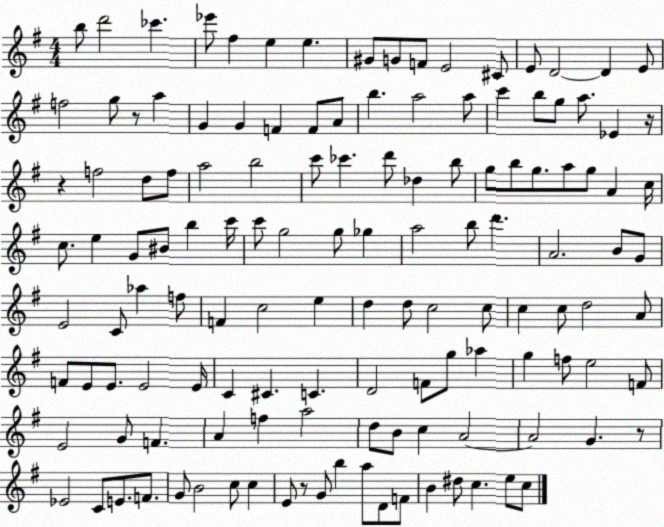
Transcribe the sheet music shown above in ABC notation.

X:1
T:
M:4/4
L:1/8
K:G
b d'4 _c'3 | _e' f2 =e2 =e3 | ^G =G =F E4 ^C | E D4- D2 E |
=f4 g z a2 | G2 G2 =F2 =F A | b3 a4 a | c'2 b g a3/2 _E2 z/2 |
z2 =f4 d =f | a4 b4 | c' _c'3 d' _d2 b | g b g3/2 a g A2 c/2 |
c3/2 e2 G ^B =b2 c'/2 | c' g4 g _g2 | a4 b d'3 | A6 B G |
E4 C _a2 =f | =F2 c4 e2 | d2 d c4 c | c2 c d4 A |
=F E E3/2 E4 E/2 | C2 ^C3 =C3 | D4 =F g _a2 | g2 =f e4 =F |
E4 G =F3 | A2 =f2 a4 | d B c2 A4- | A4 G3 z |
_E4 C =E3/2 =F3/2 | G B4 c c2 | E z G b2 a D =F | B2 ^d c3 e c |]